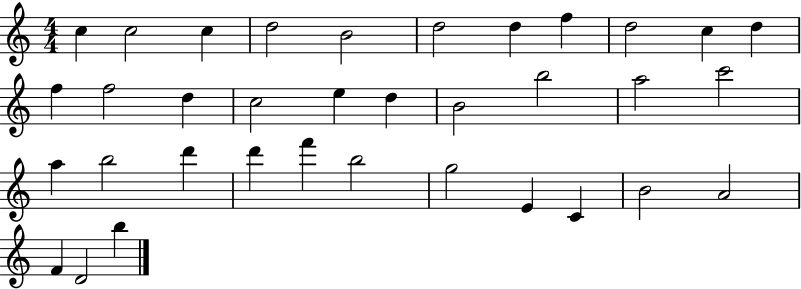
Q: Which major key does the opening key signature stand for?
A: C major